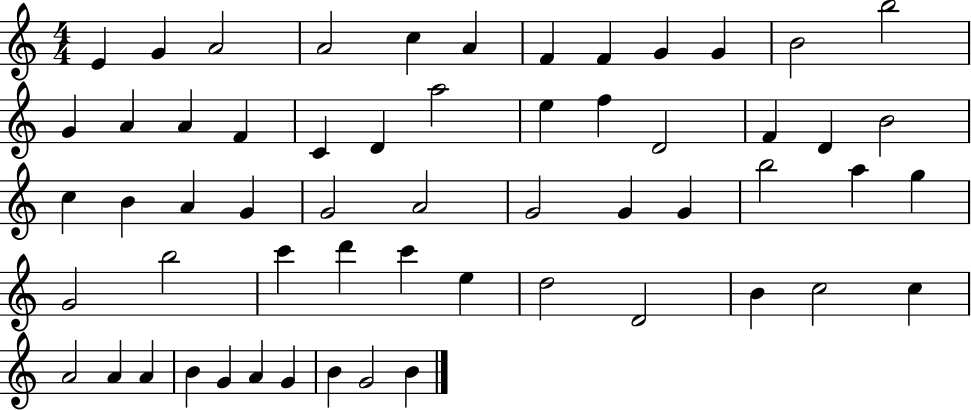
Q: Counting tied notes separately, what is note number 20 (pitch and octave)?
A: E5